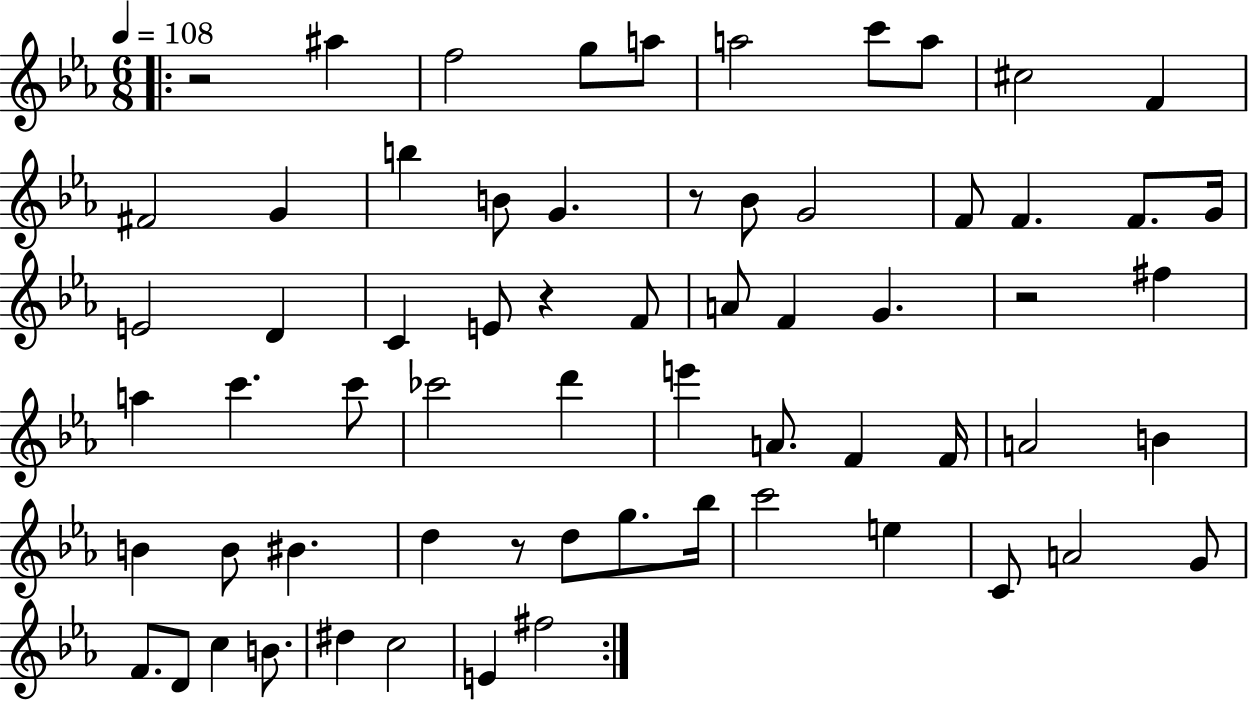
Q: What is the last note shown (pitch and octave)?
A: F#5